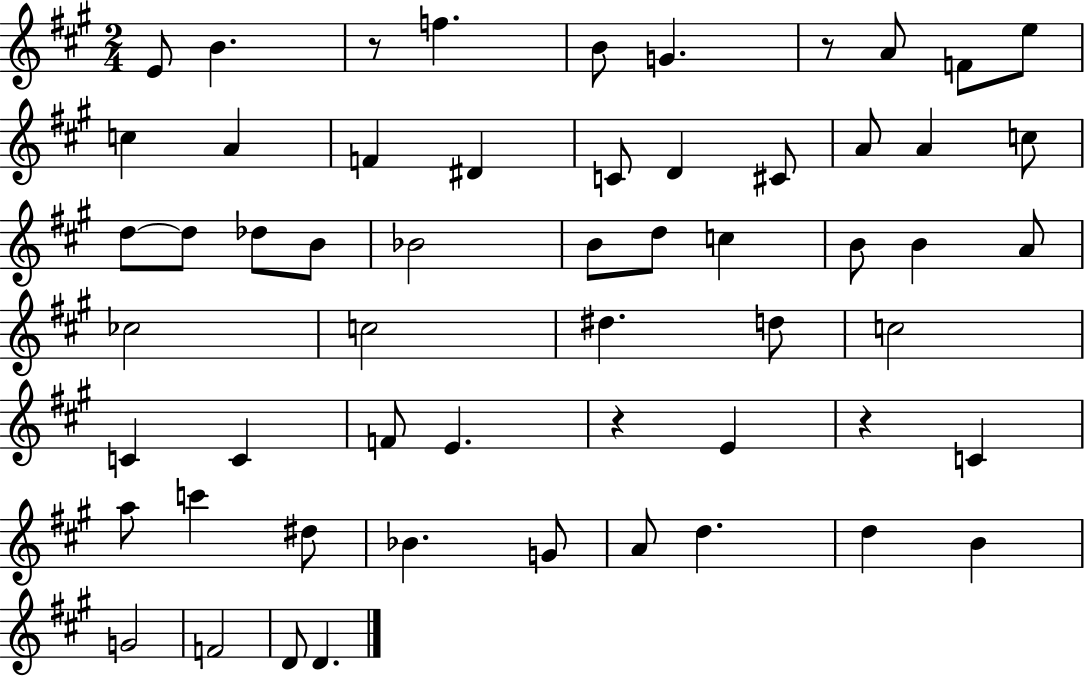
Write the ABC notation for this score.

X:1
T:
M:2/4
L:1/8
K:A
E B3 | z =f3 | B =G3 | z A =F e |
=c2 A2 | =F2 ^D2 | =C D2 ^C | A A2 =c |
d- d _d B | _B4 | B d =c2 | B B2 A |
_c4 | =c4 | ^d3 =d | =c4 |
=C2 =C2 | =F E3 | z2 E2 | z2 =C2 |
a =c'2 ^d | _B3 =G | A d3 | d2 B2 |
=G4 | =F4 | D D3 |]